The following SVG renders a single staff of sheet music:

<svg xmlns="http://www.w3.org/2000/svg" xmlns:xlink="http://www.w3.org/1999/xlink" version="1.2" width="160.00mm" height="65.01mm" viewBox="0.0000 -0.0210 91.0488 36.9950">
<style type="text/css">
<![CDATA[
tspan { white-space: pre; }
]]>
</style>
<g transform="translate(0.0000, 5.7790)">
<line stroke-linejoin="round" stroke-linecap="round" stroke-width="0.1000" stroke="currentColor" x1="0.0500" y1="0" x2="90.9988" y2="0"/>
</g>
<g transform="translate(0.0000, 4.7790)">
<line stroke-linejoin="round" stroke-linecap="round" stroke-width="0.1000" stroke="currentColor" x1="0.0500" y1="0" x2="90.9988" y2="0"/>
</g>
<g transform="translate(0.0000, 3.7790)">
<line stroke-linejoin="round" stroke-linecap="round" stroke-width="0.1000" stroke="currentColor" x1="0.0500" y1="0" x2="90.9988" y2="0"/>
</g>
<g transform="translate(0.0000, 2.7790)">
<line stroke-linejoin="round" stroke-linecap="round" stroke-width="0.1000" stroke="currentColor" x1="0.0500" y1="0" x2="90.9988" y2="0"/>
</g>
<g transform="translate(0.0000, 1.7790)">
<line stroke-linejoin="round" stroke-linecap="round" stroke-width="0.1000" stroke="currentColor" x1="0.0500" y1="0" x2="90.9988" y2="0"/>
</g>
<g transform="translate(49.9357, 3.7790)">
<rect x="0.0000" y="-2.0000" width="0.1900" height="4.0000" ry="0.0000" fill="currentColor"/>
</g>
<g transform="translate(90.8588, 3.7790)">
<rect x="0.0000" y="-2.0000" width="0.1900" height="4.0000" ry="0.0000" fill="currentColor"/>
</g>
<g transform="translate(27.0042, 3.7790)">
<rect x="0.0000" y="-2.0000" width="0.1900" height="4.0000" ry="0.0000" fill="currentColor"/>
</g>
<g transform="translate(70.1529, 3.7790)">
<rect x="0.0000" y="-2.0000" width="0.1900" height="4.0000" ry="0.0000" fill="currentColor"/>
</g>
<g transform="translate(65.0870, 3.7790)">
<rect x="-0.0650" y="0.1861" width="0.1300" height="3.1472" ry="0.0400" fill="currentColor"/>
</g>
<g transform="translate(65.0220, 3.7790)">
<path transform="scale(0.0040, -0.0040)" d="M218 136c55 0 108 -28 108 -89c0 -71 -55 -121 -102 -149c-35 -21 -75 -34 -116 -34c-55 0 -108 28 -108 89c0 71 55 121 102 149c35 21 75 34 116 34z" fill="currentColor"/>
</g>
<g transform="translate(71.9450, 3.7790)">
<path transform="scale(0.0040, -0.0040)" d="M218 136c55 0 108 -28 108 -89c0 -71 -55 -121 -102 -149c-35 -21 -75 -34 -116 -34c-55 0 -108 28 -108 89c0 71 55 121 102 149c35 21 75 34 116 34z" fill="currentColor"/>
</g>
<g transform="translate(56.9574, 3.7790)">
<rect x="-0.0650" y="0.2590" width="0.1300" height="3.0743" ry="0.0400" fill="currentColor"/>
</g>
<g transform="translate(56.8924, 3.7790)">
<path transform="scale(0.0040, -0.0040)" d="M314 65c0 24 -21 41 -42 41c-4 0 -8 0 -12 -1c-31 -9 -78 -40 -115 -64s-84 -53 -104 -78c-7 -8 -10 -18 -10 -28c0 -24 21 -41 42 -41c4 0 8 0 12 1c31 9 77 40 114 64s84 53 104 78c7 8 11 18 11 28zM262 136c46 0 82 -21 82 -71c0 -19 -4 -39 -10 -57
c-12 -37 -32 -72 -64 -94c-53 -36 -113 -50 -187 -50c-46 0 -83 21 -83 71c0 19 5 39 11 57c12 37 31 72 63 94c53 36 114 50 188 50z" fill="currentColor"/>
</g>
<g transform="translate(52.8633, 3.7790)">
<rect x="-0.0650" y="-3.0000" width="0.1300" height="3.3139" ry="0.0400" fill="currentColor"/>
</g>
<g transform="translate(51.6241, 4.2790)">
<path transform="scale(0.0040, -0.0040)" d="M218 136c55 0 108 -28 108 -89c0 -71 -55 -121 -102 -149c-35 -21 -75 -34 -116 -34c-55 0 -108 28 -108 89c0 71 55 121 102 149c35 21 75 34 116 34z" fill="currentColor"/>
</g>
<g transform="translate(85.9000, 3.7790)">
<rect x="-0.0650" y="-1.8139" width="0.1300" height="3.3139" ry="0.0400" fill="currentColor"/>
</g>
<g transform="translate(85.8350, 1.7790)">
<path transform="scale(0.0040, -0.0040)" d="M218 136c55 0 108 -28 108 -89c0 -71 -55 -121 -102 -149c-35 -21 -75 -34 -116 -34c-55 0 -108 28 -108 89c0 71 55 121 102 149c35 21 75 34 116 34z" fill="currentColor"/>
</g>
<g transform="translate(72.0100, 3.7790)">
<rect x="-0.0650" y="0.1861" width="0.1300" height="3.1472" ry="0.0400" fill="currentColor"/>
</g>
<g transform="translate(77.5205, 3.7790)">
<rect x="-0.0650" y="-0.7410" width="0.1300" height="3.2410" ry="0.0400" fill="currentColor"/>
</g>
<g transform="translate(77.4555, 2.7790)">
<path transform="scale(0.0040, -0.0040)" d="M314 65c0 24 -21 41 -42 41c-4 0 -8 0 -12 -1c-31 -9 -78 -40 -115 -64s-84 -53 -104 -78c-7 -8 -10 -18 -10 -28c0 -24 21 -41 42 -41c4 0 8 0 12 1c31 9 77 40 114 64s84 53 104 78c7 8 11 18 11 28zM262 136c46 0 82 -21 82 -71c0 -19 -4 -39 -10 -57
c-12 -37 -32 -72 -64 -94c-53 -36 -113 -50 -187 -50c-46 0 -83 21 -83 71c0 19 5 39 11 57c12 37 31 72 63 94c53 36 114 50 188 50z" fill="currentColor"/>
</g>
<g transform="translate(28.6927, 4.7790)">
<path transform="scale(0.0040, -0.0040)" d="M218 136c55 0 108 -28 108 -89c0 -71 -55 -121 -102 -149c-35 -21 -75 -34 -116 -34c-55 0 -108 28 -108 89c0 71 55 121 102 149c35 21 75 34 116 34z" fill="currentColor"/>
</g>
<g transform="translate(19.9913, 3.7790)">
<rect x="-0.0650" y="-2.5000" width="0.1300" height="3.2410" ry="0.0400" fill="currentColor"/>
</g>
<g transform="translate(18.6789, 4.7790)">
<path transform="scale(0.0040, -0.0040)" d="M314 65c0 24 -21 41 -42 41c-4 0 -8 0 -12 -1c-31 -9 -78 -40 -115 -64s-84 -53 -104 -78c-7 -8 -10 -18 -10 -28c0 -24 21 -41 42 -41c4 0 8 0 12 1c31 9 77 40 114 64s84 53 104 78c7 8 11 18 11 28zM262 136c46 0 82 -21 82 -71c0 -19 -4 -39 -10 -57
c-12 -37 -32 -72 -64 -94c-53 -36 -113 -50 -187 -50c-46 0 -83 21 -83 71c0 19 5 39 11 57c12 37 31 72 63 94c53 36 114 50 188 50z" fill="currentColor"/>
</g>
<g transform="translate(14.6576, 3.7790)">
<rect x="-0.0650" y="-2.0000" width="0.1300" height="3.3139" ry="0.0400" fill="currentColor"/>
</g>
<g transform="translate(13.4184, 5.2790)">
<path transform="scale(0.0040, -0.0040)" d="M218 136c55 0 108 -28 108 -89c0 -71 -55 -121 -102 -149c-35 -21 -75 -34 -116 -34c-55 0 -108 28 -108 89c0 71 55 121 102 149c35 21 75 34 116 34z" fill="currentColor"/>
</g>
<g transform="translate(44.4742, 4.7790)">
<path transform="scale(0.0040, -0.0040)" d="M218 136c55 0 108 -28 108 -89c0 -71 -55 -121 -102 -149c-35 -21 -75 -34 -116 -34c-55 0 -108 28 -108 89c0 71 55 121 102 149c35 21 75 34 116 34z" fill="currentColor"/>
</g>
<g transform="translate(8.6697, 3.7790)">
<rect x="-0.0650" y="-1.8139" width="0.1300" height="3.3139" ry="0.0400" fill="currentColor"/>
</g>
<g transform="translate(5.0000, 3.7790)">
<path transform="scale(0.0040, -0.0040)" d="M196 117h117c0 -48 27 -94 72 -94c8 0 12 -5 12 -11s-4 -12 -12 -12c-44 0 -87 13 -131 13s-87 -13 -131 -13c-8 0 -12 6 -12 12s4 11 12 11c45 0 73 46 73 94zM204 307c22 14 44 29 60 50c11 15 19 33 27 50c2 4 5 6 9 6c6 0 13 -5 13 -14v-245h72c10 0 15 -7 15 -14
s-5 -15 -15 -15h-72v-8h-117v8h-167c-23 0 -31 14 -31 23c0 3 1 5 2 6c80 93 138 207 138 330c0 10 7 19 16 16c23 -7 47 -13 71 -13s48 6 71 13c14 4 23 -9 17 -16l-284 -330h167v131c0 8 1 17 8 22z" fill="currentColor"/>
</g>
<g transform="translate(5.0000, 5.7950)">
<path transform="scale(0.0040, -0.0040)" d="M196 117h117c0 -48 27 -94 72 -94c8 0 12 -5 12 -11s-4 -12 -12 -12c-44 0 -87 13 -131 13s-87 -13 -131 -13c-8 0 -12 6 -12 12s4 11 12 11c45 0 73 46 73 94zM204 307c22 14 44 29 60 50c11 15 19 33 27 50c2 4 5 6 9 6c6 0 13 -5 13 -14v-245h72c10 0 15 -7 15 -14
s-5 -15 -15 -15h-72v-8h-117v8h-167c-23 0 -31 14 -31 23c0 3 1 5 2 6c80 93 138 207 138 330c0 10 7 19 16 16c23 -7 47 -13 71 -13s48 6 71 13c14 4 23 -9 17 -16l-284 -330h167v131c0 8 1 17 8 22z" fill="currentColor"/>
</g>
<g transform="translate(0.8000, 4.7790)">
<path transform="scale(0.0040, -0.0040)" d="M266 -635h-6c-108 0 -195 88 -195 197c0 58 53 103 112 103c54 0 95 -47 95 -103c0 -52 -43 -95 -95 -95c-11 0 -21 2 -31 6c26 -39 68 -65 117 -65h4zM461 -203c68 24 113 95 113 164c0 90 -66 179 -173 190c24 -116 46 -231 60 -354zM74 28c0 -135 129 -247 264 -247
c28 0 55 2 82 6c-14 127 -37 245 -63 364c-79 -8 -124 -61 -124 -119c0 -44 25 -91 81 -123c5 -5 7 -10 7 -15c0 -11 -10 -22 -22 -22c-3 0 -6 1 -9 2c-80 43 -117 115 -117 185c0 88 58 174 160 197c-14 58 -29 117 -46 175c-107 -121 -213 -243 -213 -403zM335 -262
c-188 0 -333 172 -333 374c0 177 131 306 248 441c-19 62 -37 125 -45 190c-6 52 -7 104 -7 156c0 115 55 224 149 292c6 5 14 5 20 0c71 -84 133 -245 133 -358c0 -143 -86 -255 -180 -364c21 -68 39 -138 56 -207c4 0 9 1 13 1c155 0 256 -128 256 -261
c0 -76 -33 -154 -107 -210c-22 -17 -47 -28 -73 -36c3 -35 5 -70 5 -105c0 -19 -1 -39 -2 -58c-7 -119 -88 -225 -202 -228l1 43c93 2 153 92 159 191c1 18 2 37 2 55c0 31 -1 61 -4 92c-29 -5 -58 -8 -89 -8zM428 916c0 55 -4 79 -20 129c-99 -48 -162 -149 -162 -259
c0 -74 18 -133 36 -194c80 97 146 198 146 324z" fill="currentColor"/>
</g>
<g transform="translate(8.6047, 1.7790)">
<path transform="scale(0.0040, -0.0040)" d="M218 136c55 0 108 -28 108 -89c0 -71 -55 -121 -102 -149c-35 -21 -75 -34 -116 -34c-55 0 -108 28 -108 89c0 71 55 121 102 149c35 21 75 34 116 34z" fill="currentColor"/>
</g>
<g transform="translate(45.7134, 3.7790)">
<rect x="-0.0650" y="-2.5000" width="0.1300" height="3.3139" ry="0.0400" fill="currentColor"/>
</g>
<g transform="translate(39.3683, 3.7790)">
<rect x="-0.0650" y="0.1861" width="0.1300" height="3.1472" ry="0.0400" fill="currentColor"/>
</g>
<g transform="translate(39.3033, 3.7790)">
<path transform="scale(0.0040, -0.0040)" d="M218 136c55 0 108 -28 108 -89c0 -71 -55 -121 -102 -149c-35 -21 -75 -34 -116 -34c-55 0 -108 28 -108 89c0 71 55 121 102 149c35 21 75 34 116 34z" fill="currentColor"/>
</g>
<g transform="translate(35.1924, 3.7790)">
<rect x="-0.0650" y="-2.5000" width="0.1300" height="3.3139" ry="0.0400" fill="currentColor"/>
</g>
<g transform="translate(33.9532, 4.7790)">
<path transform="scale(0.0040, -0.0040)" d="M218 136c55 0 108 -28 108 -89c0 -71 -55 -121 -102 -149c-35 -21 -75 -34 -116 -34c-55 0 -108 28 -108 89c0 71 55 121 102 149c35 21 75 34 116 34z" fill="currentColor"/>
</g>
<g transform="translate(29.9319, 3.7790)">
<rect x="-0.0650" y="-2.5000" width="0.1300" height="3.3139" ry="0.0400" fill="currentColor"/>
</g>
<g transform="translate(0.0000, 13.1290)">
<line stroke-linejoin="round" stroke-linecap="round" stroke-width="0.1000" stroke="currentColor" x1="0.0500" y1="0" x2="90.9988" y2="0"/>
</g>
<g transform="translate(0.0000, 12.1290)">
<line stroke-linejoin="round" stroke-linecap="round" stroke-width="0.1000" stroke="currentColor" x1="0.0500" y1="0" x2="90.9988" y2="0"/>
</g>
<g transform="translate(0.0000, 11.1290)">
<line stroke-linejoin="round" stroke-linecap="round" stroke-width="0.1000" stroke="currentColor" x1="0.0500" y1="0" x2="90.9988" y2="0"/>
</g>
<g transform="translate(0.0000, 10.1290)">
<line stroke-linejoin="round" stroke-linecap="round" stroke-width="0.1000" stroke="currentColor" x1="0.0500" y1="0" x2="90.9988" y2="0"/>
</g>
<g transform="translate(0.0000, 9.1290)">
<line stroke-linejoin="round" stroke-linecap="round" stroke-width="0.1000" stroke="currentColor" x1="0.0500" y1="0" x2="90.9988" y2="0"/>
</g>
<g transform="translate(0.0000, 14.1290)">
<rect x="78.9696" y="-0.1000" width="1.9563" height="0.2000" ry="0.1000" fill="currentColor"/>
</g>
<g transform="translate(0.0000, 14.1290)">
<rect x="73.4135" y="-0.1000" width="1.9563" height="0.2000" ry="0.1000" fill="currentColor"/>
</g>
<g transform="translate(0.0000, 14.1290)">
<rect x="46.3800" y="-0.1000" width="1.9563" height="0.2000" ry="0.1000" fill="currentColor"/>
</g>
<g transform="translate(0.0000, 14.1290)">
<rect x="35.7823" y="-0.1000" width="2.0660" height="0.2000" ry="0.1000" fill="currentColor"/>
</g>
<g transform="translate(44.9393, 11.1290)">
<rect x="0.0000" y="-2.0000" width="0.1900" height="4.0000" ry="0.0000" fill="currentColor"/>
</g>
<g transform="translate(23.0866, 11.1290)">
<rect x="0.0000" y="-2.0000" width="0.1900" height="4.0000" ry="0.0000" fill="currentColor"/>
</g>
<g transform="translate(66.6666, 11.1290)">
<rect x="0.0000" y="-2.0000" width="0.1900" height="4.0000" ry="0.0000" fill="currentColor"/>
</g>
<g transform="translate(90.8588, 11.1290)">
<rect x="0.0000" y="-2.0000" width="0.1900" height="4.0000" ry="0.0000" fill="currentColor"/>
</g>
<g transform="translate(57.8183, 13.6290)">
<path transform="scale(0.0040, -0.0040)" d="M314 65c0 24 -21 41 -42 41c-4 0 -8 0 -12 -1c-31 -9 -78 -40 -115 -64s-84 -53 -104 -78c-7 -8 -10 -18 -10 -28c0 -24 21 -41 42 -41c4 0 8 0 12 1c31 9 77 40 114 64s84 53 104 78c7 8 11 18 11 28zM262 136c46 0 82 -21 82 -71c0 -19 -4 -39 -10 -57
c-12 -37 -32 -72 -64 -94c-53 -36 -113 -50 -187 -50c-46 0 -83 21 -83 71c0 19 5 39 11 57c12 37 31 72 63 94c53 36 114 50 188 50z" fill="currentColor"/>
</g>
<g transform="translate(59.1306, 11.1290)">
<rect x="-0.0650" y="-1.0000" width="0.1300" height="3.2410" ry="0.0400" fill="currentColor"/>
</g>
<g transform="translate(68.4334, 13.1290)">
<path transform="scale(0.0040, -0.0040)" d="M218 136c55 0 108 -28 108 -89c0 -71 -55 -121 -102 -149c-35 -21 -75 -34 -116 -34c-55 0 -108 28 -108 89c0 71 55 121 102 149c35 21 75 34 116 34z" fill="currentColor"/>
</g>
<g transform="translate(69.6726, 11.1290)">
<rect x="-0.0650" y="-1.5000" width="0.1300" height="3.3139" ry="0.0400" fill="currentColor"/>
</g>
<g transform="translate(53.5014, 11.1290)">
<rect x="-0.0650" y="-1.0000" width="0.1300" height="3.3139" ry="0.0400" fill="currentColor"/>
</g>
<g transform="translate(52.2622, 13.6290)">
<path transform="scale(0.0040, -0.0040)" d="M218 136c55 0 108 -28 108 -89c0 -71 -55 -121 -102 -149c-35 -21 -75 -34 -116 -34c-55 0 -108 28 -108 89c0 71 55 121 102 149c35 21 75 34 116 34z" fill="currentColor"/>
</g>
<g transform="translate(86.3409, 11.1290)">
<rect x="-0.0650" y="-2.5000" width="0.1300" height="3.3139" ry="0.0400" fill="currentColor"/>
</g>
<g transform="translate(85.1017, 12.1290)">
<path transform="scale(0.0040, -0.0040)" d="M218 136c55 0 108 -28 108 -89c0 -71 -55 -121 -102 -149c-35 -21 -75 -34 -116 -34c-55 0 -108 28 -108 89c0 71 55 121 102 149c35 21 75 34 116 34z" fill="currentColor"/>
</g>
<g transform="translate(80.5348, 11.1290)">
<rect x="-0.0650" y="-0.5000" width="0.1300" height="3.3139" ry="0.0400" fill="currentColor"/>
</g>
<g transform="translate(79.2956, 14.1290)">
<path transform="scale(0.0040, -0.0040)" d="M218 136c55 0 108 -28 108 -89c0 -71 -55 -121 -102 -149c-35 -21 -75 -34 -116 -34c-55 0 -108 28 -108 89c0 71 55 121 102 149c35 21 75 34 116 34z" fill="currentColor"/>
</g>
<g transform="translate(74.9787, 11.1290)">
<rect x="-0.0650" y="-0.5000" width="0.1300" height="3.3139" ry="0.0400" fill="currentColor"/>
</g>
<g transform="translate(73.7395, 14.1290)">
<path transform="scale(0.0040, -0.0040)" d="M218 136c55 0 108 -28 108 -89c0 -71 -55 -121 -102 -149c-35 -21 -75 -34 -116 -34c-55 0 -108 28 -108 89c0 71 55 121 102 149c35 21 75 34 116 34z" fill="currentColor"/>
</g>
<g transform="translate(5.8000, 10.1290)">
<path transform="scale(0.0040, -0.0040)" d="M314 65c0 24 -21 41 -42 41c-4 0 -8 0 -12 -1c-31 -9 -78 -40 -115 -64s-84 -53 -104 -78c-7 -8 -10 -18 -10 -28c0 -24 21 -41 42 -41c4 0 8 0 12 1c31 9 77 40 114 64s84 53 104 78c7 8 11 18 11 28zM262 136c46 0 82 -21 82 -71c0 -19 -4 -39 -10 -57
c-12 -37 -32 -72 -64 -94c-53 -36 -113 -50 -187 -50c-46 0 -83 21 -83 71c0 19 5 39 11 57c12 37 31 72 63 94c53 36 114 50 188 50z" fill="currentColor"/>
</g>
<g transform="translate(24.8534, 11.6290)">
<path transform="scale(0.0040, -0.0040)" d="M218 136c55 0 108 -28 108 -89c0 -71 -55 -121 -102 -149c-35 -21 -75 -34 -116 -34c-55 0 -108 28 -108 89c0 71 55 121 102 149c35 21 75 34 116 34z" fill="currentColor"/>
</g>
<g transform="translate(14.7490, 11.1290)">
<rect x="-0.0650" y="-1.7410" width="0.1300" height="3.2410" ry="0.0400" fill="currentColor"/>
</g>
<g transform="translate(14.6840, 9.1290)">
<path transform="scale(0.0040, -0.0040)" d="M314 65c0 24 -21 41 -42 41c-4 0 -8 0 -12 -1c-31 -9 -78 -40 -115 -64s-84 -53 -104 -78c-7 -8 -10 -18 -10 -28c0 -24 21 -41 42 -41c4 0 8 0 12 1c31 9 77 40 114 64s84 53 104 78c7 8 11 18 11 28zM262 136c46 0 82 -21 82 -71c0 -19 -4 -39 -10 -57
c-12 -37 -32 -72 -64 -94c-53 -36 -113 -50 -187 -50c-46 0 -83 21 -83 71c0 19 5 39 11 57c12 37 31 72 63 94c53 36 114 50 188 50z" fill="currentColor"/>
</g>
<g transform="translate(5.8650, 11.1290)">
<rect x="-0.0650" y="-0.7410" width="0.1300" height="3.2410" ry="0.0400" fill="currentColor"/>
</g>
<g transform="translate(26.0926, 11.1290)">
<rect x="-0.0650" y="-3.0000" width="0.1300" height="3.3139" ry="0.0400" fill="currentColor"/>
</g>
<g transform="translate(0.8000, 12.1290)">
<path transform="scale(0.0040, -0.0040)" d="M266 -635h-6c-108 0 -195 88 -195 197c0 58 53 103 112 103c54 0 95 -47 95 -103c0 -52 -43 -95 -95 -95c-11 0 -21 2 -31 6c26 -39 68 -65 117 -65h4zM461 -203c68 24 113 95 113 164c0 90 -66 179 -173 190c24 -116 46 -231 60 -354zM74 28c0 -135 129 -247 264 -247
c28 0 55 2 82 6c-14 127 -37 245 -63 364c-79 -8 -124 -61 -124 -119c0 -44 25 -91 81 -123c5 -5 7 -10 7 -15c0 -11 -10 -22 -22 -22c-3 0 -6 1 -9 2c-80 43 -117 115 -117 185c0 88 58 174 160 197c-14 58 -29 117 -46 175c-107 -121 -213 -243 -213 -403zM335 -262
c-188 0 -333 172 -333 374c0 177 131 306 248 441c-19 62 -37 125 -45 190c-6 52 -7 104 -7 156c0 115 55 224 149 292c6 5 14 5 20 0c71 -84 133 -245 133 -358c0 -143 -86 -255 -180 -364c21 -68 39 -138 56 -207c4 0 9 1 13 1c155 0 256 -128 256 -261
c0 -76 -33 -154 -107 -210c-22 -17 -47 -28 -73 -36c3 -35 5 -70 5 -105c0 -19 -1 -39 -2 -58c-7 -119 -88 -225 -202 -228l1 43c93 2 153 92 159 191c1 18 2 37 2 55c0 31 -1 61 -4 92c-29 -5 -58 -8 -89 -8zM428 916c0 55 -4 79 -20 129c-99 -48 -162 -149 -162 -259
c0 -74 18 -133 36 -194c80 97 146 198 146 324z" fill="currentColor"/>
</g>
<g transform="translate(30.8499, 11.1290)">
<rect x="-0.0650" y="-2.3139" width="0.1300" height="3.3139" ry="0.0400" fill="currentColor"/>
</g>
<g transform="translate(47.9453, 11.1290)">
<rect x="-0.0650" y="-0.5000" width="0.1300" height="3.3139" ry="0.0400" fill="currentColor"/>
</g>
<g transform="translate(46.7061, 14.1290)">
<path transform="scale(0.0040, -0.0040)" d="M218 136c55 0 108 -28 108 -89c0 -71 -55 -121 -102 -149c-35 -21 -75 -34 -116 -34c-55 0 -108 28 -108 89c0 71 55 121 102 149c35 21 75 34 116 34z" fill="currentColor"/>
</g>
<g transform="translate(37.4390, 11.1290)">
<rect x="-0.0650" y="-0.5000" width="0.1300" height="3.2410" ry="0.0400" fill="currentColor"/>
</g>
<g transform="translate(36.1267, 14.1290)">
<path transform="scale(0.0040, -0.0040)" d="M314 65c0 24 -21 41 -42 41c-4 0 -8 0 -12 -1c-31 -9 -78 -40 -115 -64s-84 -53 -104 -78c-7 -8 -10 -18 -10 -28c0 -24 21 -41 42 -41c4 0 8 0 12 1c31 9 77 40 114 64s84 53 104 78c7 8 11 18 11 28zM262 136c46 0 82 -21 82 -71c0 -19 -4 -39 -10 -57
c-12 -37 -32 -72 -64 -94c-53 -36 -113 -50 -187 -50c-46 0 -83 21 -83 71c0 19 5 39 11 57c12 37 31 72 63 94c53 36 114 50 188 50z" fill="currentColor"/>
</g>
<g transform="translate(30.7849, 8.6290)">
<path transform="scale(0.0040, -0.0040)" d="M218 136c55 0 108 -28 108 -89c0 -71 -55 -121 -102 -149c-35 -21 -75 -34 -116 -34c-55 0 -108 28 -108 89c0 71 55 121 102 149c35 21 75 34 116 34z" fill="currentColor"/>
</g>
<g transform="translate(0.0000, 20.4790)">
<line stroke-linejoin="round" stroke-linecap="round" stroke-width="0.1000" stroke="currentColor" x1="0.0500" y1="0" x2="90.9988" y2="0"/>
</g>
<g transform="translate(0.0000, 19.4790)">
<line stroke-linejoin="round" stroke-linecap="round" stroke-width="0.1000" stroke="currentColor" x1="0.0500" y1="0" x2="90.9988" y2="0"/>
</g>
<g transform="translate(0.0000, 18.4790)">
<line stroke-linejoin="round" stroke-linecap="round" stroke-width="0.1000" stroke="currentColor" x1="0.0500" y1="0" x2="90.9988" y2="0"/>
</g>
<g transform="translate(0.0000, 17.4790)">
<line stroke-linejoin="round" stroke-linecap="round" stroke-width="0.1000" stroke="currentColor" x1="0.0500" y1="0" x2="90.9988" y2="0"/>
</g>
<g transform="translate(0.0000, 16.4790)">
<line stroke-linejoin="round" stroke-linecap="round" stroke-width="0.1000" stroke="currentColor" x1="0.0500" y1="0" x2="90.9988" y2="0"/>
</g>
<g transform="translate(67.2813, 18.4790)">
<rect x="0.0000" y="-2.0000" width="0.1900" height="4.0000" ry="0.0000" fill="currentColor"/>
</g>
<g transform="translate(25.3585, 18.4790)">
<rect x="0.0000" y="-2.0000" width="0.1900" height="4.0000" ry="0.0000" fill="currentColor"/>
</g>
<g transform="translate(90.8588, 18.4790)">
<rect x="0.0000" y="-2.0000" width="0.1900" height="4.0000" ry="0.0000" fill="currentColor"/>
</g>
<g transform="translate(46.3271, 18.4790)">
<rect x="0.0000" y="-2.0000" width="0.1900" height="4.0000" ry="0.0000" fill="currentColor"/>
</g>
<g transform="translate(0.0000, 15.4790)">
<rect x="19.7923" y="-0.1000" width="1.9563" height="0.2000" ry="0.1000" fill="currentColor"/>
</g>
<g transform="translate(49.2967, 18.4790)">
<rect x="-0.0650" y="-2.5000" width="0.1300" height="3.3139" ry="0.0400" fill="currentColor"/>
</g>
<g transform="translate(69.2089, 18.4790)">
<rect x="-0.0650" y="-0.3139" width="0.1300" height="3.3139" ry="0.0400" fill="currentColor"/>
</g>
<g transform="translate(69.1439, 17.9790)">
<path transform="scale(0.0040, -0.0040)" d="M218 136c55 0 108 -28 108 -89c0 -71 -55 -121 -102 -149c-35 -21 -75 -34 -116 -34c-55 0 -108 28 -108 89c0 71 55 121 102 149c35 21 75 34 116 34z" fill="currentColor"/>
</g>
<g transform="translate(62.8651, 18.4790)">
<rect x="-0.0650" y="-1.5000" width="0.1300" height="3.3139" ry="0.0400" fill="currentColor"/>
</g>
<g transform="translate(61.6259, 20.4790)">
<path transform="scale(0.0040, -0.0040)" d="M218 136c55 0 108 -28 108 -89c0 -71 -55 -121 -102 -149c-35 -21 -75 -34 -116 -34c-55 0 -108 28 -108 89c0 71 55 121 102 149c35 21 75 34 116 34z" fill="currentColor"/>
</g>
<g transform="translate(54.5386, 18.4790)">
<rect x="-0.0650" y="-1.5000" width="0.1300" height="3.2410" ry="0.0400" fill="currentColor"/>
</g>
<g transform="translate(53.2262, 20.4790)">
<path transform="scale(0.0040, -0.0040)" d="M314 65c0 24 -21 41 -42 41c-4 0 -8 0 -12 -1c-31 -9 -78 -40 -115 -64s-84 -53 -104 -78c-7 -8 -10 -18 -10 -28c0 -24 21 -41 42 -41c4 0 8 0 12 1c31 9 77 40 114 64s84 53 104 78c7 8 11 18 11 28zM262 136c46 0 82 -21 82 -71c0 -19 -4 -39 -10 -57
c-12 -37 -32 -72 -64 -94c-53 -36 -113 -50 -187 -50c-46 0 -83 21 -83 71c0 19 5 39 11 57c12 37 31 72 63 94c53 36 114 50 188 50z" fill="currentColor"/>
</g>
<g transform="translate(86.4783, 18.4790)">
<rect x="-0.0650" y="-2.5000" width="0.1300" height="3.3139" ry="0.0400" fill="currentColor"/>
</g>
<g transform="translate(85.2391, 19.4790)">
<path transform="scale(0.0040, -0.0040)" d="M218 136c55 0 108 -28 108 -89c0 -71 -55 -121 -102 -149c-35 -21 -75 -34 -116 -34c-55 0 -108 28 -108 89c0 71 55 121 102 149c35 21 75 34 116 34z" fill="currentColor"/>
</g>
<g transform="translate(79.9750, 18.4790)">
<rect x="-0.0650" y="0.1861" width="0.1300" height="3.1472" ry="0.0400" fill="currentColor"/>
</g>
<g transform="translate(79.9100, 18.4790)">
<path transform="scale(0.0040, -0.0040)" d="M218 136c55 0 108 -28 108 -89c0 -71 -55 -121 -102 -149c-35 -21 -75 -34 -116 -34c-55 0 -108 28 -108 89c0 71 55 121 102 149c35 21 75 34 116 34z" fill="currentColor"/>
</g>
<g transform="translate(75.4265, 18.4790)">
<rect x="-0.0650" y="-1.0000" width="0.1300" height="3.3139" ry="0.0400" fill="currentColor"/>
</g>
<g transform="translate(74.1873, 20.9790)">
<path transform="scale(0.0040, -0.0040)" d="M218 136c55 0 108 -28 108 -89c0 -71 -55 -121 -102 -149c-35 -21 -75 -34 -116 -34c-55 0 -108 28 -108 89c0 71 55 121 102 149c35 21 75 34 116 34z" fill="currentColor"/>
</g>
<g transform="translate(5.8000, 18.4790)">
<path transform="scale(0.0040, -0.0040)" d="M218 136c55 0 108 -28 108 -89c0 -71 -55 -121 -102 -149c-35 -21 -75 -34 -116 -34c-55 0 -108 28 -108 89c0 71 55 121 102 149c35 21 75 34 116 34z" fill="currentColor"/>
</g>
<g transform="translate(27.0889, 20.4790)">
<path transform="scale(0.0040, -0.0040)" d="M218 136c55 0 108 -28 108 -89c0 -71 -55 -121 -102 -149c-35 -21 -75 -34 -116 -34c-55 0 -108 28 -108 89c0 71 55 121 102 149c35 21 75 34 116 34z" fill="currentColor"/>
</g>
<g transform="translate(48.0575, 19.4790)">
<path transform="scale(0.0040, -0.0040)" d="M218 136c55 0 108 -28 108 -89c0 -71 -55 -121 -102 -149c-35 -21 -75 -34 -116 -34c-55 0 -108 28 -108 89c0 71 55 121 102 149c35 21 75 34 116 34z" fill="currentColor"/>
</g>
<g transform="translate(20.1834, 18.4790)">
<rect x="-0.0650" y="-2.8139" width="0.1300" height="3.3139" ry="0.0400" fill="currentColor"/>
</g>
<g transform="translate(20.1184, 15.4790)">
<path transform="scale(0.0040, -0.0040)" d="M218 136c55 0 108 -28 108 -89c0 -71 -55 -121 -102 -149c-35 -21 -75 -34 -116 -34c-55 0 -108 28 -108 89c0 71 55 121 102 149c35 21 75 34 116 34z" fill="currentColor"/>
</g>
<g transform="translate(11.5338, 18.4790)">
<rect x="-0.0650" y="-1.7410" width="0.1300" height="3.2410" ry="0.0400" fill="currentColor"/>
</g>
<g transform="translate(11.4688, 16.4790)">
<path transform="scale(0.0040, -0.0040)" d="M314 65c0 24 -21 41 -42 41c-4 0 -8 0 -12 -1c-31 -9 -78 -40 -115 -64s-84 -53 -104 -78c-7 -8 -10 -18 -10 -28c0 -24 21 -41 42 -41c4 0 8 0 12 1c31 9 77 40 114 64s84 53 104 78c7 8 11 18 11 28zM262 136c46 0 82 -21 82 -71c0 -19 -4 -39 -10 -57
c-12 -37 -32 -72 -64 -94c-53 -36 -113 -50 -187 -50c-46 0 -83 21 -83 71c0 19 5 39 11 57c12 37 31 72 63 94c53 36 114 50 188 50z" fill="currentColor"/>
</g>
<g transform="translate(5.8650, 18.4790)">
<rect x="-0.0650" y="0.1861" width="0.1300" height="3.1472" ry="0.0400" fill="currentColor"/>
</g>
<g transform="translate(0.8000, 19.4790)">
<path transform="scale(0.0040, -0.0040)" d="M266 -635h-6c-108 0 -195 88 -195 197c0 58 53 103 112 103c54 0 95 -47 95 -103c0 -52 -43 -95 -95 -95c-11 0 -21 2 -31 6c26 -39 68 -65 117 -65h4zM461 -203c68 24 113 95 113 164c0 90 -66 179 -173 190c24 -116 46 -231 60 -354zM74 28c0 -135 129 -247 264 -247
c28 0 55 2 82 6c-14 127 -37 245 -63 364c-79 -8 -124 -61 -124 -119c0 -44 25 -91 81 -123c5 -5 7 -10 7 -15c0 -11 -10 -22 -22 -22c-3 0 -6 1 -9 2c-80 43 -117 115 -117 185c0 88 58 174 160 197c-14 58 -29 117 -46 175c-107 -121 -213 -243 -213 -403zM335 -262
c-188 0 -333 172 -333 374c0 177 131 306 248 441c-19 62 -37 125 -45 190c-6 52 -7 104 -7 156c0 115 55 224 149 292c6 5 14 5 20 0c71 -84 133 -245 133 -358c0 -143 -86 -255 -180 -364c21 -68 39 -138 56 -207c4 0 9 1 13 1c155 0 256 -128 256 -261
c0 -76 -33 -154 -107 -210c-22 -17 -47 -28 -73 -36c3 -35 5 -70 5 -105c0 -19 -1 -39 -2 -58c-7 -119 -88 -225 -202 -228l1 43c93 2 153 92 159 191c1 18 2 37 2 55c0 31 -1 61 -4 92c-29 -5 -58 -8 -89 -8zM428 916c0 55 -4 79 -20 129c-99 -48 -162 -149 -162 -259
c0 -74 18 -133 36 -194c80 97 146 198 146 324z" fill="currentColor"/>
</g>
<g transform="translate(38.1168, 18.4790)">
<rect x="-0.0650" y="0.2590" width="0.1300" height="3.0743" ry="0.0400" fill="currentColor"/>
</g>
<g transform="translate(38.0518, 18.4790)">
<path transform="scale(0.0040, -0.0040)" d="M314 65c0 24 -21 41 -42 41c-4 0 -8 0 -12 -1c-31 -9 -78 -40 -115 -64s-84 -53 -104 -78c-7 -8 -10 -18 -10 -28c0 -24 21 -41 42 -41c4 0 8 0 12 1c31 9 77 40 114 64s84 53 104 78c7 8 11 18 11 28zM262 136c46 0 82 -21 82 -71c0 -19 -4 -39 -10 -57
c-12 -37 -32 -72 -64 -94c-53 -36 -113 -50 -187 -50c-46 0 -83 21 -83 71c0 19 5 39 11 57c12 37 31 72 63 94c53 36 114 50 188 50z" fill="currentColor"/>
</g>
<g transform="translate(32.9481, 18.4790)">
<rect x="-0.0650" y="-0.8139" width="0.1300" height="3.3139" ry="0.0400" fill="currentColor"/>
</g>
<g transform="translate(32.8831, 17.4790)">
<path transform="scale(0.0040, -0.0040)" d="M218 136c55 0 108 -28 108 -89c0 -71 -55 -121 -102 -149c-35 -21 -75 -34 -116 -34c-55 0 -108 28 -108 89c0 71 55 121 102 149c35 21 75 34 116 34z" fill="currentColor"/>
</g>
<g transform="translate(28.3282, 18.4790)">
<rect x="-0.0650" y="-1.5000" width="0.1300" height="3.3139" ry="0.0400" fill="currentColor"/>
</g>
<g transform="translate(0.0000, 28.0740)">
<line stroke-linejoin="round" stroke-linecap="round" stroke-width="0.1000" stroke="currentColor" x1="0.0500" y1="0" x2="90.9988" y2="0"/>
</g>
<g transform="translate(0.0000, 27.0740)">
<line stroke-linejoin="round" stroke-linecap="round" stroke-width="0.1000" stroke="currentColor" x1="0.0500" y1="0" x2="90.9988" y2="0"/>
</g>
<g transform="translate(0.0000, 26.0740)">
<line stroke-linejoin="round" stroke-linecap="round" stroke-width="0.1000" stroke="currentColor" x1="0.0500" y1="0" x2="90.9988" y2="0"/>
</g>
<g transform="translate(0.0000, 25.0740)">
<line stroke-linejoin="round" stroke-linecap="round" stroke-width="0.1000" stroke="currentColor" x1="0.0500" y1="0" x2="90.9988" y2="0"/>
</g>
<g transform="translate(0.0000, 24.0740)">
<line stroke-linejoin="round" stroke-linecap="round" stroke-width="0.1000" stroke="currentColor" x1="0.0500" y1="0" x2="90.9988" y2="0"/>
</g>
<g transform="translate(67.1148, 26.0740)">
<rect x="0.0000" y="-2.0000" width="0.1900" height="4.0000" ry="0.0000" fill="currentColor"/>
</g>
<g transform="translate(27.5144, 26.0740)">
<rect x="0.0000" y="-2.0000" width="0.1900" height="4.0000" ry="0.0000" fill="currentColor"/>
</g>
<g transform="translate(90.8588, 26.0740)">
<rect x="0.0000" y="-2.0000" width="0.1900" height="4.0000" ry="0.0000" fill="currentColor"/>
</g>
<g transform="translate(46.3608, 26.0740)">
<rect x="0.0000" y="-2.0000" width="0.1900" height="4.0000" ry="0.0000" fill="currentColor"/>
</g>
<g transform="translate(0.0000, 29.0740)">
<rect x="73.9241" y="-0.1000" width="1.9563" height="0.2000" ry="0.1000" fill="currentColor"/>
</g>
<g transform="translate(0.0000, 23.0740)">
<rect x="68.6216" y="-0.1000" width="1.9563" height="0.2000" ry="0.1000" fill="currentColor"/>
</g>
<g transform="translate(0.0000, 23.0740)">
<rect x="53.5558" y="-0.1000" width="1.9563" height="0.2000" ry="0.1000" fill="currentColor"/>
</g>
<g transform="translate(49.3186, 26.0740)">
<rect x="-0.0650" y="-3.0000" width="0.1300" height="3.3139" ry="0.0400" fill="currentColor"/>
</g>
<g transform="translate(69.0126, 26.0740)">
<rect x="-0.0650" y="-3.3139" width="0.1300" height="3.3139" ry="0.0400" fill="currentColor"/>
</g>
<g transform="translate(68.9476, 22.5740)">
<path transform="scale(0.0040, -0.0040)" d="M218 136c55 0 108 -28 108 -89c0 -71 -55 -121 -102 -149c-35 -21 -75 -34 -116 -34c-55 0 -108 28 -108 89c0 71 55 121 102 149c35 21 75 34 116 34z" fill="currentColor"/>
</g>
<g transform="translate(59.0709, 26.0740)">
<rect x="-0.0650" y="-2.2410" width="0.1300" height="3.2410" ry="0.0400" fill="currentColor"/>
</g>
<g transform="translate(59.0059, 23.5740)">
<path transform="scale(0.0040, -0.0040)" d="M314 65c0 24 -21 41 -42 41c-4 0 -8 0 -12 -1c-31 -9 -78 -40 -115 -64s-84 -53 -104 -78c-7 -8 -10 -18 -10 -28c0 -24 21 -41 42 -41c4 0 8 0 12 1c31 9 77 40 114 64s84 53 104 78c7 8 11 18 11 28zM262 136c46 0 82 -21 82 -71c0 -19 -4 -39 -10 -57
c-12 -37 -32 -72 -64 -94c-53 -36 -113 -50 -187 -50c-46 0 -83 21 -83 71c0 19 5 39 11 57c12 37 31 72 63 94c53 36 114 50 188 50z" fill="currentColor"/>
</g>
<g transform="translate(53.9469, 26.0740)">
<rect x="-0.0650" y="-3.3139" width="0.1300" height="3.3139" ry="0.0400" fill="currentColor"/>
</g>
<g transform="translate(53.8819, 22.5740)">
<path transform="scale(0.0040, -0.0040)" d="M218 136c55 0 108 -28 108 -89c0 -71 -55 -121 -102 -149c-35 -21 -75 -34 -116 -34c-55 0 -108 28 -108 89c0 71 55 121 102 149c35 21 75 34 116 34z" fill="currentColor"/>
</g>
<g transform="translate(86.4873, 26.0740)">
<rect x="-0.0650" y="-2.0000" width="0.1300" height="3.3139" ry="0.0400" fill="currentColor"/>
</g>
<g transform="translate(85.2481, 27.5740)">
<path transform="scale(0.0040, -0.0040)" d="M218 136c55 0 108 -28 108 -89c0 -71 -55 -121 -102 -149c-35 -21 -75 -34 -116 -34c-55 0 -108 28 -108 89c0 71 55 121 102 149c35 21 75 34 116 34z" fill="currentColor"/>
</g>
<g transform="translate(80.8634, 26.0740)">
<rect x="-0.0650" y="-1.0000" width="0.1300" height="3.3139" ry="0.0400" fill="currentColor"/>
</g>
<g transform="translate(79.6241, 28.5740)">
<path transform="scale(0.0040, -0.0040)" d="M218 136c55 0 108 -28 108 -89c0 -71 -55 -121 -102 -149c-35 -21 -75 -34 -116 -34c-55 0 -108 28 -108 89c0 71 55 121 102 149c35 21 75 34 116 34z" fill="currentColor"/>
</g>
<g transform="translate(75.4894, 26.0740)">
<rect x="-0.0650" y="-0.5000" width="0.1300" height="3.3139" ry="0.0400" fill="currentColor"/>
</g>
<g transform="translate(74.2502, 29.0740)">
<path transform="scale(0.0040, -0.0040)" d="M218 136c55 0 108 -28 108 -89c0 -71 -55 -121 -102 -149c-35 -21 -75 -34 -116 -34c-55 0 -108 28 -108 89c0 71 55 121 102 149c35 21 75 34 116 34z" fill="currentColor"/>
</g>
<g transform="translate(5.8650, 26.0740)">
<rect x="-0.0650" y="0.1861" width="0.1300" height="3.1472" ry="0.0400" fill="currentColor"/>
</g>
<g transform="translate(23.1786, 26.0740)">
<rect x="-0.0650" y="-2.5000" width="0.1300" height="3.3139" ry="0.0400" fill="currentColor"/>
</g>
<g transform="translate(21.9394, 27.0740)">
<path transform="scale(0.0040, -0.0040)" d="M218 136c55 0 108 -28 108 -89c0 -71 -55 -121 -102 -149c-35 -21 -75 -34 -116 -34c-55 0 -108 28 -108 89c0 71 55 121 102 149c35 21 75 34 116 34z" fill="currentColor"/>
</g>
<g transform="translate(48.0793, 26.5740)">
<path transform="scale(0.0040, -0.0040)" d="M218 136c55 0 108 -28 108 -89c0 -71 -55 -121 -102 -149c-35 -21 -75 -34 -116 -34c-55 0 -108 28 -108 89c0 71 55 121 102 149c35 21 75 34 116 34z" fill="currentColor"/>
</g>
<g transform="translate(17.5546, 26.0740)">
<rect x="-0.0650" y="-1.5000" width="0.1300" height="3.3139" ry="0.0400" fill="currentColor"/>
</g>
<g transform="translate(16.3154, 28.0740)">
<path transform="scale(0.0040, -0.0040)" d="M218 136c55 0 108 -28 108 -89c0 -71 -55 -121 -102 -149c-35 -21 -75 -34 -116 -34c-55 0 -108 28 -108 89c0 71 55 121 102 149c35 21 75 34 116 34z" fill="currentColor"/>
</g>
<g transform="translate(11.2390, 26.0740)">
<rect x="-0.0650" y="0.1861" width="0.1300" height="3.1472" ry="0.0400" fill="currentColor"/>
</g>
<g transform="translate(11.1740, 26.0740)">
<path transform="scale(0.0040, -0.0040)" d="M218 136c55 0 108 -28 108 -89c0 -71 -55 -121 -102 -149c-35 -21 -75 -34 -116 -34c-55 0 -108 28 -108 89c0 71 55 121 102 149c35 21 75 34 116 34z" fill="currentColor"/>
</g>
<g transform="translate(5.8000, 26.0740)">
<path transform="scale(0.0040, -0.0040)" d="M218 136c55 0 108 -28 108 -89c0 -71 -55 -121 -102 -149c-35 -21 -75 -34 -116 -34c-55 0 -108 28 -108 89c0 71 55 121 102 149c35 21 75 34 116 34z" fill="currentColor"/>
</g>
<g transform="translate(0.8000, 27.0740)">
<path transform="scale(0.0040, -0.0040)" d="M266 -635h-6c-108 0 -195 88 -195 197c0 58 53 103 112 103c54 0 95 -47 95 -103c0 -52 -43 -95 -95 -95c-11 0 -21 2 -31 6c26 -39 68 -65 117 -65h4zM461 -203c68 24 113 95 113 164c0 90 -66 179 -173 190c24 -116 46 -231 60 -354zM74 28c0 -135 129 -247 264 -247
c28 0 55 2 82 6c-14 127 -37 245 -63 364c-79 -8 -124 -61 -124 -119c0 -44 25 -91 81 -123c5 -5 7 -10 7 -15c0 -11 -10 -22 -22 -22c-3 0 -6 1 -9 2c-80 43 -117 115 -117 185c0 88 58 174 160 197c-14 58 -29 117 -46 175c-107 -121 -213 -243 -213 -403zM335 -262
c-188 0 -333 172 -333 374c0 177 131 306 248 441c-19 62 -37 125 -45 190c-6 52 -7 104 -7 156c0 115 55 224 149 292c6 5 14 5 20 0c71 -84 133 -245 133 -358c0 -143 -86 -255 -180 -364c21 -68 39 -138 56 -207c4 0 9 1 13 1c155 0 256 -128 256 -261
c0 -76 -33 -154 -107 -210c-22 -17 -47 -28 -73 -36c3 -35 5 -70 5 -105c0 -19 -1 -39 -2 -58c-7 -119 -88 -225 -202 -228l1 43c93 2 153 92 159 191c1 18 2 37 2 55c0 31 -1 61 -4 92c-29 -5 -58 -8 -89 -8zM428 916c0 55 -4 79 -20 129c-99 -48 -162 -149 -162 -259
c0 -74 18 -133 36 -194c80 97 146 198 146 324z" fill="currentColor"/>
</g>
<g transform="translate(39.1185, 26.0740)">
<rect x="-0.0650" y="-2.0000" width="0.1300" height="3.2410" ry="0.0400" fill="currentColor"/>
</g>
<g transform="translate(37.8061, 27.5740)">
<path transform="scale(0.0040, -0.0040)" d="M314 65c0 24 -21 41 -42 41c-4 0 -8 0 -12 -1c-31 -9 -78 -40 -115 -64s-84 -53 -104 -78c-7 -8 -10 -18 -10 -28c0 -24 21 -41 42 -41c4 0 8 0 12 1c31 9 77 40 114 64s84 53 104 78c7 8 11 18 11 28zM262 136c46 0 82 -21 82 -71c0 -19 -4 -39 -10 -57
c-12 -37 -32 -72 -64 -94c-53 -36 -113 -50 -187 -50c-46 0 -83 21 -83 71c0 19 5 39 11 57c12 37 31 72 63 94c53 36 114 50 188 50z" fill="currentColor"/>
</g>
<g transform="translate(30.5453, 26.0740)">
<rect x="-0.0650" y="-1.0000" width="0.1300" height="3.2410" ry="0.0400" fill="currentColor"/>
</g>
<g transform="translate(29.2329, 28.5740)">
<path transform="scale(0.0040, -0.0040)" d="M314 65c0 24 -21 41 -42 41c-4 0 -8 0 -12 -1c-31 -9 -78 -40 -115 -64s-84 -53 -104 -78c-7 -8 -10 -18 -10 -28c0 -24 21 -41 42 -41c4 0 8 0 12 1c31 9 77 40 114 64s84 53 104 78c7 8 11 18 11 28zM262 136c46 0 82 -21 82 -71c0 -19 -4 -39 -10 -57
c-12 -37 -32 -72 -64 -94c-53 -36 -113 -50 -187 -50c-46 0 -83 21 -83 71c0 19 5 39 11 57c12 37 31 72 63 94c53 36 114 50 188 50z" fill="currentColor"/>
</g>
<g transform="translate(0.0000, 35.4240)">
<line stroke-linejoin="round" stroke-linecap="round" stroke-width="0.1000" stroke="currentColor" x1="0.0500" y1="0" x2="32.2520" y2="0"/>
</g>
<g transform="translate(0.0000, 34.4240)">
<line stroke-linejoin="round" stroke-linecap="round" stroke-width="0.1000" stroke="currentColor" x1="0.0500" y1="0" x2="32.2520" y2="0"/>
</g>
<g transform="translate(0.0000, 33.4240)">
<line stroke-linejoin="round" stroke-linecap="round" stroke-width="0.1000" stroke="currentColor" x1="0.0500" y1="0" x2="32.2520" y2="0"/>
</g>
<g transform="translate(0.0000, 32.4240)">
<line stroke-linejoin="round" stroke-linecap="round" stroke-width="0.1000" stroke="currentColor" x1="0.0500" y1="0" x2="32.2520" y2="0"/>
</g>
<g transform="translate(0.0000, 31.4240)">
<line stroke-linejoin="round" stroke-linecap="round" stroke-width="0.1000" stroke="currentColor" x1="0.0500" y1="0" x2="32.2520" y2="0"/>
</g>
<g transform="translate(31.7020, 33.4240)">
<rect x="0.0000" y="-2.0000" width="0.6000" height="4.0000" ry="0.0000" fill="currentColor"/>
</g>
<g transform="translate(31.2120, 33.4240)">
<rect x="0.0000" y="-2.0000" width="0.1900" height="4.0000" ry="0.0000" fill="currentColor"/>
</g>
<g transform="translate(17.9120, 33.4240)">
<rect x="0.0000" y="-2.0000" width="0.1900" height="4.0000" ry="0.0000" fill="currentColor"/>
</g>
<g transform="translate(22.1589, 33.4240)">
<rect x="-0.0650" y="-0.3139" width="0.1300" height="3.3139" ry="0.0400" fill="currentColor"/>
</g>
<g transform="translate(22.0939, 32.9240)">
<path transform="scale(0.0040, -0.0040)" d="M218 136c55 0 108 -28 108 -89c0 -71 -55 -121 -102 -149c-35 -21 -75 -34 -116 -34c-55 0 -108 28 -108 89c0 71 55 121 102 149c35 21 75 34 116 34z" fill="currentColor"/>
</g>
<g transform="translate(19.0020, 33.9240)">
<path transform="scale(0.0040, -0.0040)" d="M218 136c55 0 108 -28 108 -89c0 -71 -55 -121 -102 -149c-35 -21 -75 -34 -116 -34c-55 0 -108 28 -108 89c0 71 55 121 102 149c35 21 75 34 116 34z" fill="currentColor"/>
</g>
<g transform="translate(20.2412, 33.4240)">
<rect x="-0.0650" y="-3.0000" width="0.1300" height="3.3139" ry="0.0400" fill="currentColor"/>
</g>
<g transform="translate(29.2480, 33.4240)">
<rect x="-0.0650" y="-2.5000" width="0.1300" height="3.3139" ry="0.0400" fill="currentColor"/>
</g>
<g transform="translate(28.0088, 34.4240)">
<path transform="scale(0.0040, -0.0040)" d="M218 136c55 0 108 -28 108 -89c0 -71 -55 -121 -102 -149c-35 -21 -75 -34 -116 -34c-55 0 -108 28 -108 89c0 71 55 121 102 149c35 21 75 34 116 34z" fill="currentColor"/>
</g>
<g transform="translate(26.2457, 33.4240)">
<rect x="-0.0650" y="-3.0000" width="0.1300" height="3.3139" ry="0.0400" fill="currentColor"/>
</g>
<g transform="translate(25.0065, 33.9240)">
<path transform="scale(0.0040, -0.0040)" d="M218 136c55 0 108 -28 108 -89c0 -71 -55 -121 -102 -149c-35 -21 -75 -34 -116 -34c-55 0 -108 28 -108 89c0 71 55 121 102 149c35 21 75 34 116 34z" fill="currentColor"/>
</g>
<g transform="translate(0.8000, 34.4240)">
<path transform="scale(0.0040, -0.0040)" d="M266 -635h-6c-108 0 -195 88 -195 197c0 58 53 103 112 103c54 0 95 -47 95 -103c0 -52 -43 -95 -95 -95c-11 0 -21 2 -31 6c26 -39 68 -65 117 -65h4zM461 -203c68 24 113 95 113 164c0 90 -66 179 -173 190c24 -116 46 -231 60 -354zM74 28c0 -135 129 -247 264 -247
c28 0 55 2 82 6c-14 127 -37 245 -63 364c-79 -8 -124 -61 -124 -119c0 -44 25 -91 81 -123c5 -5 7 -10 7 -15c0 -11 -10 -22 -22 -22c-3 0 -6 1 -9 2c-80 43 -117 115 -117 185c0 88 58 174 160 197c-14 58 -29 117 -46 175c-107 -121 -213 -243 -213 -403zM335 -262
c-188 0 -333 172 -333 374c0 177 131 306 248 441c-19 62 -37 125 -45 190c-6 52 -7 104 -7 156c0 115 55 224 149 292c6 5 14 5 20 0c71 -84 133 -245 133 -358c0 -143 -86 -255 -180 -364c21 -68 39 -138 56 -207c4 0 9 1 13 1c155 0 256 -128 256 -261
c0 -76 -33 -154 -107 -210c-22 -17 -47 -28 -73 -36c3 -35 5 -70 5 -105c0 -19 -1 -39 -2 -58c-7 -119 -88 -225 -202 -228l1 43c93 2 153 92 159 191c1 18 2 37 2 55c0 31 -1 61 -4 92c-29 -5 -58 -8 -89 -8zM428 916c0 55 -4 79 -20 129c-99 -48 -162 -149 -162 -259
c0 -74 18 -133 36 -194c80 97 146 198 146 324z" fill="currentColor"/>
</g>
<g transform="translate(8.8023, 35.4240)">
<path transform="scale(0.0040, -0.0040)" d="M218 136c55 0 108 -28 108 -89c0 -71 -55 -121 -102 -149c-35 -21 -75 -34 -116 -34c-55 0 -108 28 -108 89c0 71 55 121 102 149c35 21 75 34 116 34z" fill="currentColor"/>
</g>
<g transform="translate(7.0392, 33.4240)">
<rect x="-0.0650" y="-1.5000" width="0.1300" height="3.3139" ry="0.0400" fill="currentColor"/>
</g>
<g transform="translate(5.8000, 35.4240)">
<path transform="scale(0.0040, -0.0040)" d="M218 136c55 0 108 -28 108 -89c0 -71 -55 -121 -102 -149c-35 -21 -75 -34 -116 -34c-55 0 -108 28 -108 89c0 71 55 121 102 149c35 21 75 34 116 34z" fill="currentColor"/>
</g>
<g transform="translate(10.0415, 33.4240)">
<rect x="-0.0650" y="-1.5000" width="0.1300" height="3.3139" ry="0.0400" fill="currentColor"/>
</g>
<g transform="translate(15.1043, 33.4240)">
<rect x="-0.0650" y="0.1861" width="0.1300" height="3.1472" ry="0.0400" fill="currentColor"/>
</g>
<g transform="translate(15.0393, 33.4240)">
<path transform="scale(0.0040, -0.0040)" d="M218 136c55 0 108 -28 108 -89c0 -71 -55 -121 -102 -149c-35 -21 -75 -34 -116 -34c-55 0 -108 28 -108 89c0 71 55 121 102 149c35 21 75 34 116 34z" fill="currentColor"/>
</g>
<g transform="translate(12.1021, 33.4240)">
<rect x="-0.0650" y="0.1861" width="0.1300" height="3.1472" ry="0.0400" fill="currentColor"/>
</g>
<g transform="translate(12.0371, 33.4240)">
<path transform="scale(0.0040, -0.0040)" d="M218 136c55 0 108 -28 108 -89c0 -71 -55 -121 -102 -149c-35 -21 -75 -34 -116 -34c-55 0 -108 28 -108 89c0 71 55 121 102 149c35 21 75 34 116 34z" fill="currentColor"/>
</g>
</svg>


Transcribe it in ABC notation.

X:1
T:
M:4/4
L:1/8
K:C
f2 F2 G4 | G2 G2 B2 G2 | A2 B4 B2 | B2 d4 f2 |
d4 f4 | A2 g2 C4 | C2 D2 D4 | E2 C2 C2 G2 |
B2 f4 a2 | E2 d2 B4 | G2 E4 E2 | c2 D2 B2 G2 |
B2 B2 E2 G2 | D4 F4 | A2 b2 g4 | b2 C2 D2 F2 |
E2 E2 B2 B2 | A2 c2 A2 G2 |]